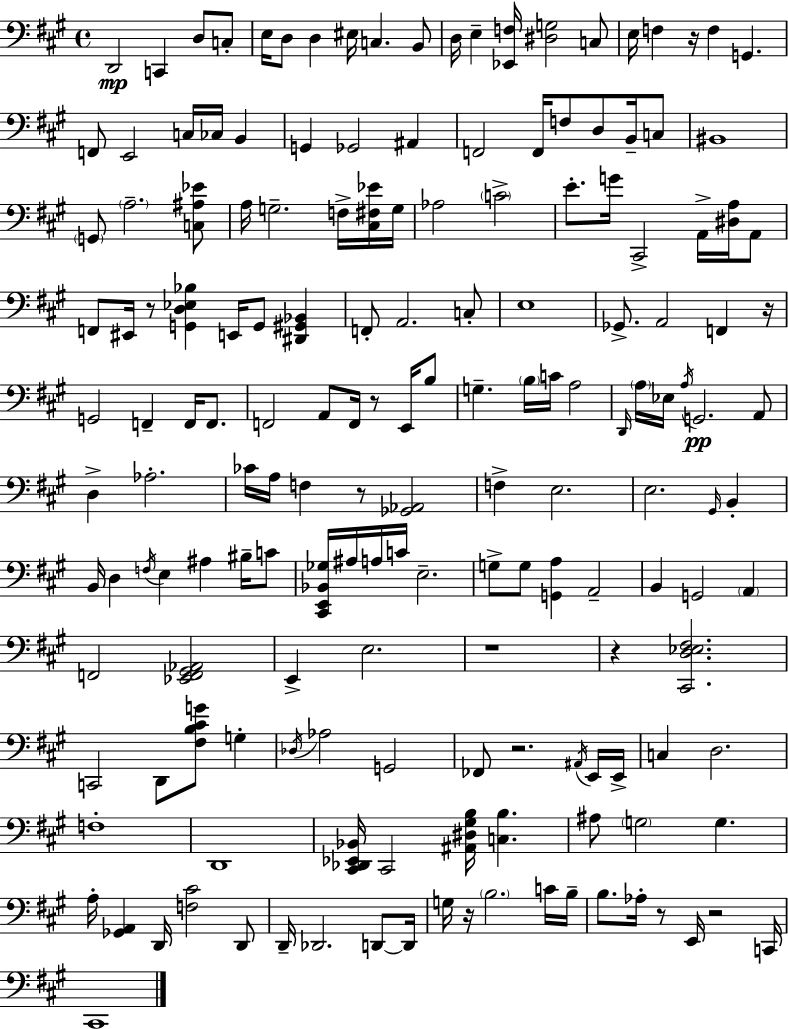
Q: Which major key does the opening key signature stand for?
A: A major